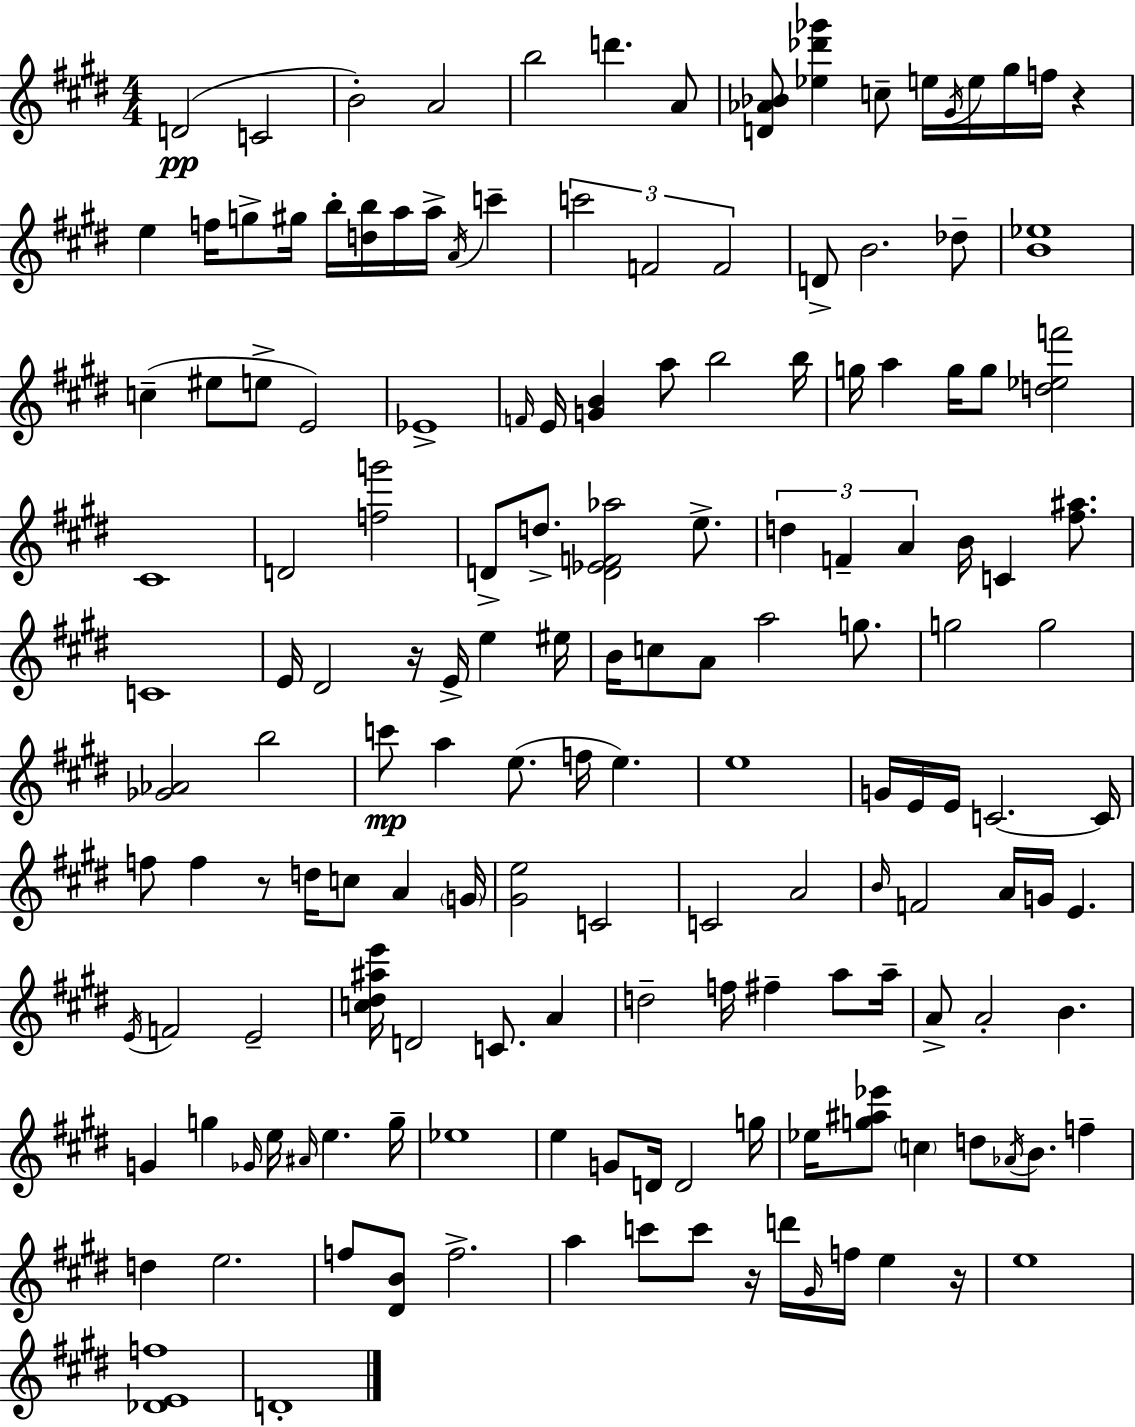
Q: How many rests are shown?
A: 5